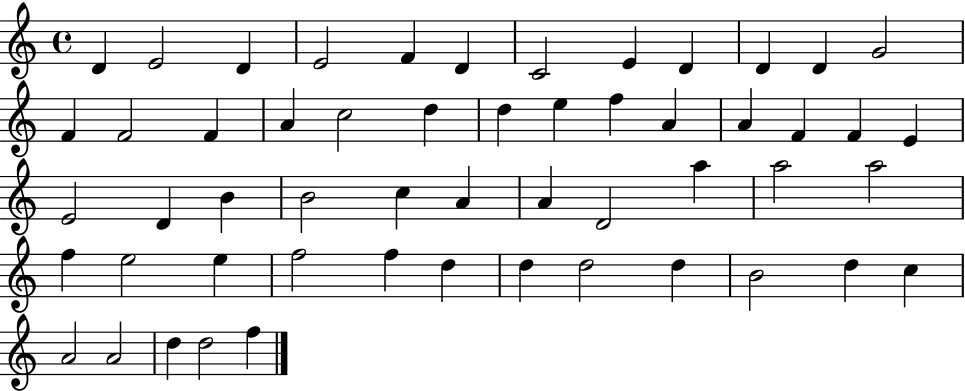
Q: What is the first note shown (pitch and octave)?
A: D4